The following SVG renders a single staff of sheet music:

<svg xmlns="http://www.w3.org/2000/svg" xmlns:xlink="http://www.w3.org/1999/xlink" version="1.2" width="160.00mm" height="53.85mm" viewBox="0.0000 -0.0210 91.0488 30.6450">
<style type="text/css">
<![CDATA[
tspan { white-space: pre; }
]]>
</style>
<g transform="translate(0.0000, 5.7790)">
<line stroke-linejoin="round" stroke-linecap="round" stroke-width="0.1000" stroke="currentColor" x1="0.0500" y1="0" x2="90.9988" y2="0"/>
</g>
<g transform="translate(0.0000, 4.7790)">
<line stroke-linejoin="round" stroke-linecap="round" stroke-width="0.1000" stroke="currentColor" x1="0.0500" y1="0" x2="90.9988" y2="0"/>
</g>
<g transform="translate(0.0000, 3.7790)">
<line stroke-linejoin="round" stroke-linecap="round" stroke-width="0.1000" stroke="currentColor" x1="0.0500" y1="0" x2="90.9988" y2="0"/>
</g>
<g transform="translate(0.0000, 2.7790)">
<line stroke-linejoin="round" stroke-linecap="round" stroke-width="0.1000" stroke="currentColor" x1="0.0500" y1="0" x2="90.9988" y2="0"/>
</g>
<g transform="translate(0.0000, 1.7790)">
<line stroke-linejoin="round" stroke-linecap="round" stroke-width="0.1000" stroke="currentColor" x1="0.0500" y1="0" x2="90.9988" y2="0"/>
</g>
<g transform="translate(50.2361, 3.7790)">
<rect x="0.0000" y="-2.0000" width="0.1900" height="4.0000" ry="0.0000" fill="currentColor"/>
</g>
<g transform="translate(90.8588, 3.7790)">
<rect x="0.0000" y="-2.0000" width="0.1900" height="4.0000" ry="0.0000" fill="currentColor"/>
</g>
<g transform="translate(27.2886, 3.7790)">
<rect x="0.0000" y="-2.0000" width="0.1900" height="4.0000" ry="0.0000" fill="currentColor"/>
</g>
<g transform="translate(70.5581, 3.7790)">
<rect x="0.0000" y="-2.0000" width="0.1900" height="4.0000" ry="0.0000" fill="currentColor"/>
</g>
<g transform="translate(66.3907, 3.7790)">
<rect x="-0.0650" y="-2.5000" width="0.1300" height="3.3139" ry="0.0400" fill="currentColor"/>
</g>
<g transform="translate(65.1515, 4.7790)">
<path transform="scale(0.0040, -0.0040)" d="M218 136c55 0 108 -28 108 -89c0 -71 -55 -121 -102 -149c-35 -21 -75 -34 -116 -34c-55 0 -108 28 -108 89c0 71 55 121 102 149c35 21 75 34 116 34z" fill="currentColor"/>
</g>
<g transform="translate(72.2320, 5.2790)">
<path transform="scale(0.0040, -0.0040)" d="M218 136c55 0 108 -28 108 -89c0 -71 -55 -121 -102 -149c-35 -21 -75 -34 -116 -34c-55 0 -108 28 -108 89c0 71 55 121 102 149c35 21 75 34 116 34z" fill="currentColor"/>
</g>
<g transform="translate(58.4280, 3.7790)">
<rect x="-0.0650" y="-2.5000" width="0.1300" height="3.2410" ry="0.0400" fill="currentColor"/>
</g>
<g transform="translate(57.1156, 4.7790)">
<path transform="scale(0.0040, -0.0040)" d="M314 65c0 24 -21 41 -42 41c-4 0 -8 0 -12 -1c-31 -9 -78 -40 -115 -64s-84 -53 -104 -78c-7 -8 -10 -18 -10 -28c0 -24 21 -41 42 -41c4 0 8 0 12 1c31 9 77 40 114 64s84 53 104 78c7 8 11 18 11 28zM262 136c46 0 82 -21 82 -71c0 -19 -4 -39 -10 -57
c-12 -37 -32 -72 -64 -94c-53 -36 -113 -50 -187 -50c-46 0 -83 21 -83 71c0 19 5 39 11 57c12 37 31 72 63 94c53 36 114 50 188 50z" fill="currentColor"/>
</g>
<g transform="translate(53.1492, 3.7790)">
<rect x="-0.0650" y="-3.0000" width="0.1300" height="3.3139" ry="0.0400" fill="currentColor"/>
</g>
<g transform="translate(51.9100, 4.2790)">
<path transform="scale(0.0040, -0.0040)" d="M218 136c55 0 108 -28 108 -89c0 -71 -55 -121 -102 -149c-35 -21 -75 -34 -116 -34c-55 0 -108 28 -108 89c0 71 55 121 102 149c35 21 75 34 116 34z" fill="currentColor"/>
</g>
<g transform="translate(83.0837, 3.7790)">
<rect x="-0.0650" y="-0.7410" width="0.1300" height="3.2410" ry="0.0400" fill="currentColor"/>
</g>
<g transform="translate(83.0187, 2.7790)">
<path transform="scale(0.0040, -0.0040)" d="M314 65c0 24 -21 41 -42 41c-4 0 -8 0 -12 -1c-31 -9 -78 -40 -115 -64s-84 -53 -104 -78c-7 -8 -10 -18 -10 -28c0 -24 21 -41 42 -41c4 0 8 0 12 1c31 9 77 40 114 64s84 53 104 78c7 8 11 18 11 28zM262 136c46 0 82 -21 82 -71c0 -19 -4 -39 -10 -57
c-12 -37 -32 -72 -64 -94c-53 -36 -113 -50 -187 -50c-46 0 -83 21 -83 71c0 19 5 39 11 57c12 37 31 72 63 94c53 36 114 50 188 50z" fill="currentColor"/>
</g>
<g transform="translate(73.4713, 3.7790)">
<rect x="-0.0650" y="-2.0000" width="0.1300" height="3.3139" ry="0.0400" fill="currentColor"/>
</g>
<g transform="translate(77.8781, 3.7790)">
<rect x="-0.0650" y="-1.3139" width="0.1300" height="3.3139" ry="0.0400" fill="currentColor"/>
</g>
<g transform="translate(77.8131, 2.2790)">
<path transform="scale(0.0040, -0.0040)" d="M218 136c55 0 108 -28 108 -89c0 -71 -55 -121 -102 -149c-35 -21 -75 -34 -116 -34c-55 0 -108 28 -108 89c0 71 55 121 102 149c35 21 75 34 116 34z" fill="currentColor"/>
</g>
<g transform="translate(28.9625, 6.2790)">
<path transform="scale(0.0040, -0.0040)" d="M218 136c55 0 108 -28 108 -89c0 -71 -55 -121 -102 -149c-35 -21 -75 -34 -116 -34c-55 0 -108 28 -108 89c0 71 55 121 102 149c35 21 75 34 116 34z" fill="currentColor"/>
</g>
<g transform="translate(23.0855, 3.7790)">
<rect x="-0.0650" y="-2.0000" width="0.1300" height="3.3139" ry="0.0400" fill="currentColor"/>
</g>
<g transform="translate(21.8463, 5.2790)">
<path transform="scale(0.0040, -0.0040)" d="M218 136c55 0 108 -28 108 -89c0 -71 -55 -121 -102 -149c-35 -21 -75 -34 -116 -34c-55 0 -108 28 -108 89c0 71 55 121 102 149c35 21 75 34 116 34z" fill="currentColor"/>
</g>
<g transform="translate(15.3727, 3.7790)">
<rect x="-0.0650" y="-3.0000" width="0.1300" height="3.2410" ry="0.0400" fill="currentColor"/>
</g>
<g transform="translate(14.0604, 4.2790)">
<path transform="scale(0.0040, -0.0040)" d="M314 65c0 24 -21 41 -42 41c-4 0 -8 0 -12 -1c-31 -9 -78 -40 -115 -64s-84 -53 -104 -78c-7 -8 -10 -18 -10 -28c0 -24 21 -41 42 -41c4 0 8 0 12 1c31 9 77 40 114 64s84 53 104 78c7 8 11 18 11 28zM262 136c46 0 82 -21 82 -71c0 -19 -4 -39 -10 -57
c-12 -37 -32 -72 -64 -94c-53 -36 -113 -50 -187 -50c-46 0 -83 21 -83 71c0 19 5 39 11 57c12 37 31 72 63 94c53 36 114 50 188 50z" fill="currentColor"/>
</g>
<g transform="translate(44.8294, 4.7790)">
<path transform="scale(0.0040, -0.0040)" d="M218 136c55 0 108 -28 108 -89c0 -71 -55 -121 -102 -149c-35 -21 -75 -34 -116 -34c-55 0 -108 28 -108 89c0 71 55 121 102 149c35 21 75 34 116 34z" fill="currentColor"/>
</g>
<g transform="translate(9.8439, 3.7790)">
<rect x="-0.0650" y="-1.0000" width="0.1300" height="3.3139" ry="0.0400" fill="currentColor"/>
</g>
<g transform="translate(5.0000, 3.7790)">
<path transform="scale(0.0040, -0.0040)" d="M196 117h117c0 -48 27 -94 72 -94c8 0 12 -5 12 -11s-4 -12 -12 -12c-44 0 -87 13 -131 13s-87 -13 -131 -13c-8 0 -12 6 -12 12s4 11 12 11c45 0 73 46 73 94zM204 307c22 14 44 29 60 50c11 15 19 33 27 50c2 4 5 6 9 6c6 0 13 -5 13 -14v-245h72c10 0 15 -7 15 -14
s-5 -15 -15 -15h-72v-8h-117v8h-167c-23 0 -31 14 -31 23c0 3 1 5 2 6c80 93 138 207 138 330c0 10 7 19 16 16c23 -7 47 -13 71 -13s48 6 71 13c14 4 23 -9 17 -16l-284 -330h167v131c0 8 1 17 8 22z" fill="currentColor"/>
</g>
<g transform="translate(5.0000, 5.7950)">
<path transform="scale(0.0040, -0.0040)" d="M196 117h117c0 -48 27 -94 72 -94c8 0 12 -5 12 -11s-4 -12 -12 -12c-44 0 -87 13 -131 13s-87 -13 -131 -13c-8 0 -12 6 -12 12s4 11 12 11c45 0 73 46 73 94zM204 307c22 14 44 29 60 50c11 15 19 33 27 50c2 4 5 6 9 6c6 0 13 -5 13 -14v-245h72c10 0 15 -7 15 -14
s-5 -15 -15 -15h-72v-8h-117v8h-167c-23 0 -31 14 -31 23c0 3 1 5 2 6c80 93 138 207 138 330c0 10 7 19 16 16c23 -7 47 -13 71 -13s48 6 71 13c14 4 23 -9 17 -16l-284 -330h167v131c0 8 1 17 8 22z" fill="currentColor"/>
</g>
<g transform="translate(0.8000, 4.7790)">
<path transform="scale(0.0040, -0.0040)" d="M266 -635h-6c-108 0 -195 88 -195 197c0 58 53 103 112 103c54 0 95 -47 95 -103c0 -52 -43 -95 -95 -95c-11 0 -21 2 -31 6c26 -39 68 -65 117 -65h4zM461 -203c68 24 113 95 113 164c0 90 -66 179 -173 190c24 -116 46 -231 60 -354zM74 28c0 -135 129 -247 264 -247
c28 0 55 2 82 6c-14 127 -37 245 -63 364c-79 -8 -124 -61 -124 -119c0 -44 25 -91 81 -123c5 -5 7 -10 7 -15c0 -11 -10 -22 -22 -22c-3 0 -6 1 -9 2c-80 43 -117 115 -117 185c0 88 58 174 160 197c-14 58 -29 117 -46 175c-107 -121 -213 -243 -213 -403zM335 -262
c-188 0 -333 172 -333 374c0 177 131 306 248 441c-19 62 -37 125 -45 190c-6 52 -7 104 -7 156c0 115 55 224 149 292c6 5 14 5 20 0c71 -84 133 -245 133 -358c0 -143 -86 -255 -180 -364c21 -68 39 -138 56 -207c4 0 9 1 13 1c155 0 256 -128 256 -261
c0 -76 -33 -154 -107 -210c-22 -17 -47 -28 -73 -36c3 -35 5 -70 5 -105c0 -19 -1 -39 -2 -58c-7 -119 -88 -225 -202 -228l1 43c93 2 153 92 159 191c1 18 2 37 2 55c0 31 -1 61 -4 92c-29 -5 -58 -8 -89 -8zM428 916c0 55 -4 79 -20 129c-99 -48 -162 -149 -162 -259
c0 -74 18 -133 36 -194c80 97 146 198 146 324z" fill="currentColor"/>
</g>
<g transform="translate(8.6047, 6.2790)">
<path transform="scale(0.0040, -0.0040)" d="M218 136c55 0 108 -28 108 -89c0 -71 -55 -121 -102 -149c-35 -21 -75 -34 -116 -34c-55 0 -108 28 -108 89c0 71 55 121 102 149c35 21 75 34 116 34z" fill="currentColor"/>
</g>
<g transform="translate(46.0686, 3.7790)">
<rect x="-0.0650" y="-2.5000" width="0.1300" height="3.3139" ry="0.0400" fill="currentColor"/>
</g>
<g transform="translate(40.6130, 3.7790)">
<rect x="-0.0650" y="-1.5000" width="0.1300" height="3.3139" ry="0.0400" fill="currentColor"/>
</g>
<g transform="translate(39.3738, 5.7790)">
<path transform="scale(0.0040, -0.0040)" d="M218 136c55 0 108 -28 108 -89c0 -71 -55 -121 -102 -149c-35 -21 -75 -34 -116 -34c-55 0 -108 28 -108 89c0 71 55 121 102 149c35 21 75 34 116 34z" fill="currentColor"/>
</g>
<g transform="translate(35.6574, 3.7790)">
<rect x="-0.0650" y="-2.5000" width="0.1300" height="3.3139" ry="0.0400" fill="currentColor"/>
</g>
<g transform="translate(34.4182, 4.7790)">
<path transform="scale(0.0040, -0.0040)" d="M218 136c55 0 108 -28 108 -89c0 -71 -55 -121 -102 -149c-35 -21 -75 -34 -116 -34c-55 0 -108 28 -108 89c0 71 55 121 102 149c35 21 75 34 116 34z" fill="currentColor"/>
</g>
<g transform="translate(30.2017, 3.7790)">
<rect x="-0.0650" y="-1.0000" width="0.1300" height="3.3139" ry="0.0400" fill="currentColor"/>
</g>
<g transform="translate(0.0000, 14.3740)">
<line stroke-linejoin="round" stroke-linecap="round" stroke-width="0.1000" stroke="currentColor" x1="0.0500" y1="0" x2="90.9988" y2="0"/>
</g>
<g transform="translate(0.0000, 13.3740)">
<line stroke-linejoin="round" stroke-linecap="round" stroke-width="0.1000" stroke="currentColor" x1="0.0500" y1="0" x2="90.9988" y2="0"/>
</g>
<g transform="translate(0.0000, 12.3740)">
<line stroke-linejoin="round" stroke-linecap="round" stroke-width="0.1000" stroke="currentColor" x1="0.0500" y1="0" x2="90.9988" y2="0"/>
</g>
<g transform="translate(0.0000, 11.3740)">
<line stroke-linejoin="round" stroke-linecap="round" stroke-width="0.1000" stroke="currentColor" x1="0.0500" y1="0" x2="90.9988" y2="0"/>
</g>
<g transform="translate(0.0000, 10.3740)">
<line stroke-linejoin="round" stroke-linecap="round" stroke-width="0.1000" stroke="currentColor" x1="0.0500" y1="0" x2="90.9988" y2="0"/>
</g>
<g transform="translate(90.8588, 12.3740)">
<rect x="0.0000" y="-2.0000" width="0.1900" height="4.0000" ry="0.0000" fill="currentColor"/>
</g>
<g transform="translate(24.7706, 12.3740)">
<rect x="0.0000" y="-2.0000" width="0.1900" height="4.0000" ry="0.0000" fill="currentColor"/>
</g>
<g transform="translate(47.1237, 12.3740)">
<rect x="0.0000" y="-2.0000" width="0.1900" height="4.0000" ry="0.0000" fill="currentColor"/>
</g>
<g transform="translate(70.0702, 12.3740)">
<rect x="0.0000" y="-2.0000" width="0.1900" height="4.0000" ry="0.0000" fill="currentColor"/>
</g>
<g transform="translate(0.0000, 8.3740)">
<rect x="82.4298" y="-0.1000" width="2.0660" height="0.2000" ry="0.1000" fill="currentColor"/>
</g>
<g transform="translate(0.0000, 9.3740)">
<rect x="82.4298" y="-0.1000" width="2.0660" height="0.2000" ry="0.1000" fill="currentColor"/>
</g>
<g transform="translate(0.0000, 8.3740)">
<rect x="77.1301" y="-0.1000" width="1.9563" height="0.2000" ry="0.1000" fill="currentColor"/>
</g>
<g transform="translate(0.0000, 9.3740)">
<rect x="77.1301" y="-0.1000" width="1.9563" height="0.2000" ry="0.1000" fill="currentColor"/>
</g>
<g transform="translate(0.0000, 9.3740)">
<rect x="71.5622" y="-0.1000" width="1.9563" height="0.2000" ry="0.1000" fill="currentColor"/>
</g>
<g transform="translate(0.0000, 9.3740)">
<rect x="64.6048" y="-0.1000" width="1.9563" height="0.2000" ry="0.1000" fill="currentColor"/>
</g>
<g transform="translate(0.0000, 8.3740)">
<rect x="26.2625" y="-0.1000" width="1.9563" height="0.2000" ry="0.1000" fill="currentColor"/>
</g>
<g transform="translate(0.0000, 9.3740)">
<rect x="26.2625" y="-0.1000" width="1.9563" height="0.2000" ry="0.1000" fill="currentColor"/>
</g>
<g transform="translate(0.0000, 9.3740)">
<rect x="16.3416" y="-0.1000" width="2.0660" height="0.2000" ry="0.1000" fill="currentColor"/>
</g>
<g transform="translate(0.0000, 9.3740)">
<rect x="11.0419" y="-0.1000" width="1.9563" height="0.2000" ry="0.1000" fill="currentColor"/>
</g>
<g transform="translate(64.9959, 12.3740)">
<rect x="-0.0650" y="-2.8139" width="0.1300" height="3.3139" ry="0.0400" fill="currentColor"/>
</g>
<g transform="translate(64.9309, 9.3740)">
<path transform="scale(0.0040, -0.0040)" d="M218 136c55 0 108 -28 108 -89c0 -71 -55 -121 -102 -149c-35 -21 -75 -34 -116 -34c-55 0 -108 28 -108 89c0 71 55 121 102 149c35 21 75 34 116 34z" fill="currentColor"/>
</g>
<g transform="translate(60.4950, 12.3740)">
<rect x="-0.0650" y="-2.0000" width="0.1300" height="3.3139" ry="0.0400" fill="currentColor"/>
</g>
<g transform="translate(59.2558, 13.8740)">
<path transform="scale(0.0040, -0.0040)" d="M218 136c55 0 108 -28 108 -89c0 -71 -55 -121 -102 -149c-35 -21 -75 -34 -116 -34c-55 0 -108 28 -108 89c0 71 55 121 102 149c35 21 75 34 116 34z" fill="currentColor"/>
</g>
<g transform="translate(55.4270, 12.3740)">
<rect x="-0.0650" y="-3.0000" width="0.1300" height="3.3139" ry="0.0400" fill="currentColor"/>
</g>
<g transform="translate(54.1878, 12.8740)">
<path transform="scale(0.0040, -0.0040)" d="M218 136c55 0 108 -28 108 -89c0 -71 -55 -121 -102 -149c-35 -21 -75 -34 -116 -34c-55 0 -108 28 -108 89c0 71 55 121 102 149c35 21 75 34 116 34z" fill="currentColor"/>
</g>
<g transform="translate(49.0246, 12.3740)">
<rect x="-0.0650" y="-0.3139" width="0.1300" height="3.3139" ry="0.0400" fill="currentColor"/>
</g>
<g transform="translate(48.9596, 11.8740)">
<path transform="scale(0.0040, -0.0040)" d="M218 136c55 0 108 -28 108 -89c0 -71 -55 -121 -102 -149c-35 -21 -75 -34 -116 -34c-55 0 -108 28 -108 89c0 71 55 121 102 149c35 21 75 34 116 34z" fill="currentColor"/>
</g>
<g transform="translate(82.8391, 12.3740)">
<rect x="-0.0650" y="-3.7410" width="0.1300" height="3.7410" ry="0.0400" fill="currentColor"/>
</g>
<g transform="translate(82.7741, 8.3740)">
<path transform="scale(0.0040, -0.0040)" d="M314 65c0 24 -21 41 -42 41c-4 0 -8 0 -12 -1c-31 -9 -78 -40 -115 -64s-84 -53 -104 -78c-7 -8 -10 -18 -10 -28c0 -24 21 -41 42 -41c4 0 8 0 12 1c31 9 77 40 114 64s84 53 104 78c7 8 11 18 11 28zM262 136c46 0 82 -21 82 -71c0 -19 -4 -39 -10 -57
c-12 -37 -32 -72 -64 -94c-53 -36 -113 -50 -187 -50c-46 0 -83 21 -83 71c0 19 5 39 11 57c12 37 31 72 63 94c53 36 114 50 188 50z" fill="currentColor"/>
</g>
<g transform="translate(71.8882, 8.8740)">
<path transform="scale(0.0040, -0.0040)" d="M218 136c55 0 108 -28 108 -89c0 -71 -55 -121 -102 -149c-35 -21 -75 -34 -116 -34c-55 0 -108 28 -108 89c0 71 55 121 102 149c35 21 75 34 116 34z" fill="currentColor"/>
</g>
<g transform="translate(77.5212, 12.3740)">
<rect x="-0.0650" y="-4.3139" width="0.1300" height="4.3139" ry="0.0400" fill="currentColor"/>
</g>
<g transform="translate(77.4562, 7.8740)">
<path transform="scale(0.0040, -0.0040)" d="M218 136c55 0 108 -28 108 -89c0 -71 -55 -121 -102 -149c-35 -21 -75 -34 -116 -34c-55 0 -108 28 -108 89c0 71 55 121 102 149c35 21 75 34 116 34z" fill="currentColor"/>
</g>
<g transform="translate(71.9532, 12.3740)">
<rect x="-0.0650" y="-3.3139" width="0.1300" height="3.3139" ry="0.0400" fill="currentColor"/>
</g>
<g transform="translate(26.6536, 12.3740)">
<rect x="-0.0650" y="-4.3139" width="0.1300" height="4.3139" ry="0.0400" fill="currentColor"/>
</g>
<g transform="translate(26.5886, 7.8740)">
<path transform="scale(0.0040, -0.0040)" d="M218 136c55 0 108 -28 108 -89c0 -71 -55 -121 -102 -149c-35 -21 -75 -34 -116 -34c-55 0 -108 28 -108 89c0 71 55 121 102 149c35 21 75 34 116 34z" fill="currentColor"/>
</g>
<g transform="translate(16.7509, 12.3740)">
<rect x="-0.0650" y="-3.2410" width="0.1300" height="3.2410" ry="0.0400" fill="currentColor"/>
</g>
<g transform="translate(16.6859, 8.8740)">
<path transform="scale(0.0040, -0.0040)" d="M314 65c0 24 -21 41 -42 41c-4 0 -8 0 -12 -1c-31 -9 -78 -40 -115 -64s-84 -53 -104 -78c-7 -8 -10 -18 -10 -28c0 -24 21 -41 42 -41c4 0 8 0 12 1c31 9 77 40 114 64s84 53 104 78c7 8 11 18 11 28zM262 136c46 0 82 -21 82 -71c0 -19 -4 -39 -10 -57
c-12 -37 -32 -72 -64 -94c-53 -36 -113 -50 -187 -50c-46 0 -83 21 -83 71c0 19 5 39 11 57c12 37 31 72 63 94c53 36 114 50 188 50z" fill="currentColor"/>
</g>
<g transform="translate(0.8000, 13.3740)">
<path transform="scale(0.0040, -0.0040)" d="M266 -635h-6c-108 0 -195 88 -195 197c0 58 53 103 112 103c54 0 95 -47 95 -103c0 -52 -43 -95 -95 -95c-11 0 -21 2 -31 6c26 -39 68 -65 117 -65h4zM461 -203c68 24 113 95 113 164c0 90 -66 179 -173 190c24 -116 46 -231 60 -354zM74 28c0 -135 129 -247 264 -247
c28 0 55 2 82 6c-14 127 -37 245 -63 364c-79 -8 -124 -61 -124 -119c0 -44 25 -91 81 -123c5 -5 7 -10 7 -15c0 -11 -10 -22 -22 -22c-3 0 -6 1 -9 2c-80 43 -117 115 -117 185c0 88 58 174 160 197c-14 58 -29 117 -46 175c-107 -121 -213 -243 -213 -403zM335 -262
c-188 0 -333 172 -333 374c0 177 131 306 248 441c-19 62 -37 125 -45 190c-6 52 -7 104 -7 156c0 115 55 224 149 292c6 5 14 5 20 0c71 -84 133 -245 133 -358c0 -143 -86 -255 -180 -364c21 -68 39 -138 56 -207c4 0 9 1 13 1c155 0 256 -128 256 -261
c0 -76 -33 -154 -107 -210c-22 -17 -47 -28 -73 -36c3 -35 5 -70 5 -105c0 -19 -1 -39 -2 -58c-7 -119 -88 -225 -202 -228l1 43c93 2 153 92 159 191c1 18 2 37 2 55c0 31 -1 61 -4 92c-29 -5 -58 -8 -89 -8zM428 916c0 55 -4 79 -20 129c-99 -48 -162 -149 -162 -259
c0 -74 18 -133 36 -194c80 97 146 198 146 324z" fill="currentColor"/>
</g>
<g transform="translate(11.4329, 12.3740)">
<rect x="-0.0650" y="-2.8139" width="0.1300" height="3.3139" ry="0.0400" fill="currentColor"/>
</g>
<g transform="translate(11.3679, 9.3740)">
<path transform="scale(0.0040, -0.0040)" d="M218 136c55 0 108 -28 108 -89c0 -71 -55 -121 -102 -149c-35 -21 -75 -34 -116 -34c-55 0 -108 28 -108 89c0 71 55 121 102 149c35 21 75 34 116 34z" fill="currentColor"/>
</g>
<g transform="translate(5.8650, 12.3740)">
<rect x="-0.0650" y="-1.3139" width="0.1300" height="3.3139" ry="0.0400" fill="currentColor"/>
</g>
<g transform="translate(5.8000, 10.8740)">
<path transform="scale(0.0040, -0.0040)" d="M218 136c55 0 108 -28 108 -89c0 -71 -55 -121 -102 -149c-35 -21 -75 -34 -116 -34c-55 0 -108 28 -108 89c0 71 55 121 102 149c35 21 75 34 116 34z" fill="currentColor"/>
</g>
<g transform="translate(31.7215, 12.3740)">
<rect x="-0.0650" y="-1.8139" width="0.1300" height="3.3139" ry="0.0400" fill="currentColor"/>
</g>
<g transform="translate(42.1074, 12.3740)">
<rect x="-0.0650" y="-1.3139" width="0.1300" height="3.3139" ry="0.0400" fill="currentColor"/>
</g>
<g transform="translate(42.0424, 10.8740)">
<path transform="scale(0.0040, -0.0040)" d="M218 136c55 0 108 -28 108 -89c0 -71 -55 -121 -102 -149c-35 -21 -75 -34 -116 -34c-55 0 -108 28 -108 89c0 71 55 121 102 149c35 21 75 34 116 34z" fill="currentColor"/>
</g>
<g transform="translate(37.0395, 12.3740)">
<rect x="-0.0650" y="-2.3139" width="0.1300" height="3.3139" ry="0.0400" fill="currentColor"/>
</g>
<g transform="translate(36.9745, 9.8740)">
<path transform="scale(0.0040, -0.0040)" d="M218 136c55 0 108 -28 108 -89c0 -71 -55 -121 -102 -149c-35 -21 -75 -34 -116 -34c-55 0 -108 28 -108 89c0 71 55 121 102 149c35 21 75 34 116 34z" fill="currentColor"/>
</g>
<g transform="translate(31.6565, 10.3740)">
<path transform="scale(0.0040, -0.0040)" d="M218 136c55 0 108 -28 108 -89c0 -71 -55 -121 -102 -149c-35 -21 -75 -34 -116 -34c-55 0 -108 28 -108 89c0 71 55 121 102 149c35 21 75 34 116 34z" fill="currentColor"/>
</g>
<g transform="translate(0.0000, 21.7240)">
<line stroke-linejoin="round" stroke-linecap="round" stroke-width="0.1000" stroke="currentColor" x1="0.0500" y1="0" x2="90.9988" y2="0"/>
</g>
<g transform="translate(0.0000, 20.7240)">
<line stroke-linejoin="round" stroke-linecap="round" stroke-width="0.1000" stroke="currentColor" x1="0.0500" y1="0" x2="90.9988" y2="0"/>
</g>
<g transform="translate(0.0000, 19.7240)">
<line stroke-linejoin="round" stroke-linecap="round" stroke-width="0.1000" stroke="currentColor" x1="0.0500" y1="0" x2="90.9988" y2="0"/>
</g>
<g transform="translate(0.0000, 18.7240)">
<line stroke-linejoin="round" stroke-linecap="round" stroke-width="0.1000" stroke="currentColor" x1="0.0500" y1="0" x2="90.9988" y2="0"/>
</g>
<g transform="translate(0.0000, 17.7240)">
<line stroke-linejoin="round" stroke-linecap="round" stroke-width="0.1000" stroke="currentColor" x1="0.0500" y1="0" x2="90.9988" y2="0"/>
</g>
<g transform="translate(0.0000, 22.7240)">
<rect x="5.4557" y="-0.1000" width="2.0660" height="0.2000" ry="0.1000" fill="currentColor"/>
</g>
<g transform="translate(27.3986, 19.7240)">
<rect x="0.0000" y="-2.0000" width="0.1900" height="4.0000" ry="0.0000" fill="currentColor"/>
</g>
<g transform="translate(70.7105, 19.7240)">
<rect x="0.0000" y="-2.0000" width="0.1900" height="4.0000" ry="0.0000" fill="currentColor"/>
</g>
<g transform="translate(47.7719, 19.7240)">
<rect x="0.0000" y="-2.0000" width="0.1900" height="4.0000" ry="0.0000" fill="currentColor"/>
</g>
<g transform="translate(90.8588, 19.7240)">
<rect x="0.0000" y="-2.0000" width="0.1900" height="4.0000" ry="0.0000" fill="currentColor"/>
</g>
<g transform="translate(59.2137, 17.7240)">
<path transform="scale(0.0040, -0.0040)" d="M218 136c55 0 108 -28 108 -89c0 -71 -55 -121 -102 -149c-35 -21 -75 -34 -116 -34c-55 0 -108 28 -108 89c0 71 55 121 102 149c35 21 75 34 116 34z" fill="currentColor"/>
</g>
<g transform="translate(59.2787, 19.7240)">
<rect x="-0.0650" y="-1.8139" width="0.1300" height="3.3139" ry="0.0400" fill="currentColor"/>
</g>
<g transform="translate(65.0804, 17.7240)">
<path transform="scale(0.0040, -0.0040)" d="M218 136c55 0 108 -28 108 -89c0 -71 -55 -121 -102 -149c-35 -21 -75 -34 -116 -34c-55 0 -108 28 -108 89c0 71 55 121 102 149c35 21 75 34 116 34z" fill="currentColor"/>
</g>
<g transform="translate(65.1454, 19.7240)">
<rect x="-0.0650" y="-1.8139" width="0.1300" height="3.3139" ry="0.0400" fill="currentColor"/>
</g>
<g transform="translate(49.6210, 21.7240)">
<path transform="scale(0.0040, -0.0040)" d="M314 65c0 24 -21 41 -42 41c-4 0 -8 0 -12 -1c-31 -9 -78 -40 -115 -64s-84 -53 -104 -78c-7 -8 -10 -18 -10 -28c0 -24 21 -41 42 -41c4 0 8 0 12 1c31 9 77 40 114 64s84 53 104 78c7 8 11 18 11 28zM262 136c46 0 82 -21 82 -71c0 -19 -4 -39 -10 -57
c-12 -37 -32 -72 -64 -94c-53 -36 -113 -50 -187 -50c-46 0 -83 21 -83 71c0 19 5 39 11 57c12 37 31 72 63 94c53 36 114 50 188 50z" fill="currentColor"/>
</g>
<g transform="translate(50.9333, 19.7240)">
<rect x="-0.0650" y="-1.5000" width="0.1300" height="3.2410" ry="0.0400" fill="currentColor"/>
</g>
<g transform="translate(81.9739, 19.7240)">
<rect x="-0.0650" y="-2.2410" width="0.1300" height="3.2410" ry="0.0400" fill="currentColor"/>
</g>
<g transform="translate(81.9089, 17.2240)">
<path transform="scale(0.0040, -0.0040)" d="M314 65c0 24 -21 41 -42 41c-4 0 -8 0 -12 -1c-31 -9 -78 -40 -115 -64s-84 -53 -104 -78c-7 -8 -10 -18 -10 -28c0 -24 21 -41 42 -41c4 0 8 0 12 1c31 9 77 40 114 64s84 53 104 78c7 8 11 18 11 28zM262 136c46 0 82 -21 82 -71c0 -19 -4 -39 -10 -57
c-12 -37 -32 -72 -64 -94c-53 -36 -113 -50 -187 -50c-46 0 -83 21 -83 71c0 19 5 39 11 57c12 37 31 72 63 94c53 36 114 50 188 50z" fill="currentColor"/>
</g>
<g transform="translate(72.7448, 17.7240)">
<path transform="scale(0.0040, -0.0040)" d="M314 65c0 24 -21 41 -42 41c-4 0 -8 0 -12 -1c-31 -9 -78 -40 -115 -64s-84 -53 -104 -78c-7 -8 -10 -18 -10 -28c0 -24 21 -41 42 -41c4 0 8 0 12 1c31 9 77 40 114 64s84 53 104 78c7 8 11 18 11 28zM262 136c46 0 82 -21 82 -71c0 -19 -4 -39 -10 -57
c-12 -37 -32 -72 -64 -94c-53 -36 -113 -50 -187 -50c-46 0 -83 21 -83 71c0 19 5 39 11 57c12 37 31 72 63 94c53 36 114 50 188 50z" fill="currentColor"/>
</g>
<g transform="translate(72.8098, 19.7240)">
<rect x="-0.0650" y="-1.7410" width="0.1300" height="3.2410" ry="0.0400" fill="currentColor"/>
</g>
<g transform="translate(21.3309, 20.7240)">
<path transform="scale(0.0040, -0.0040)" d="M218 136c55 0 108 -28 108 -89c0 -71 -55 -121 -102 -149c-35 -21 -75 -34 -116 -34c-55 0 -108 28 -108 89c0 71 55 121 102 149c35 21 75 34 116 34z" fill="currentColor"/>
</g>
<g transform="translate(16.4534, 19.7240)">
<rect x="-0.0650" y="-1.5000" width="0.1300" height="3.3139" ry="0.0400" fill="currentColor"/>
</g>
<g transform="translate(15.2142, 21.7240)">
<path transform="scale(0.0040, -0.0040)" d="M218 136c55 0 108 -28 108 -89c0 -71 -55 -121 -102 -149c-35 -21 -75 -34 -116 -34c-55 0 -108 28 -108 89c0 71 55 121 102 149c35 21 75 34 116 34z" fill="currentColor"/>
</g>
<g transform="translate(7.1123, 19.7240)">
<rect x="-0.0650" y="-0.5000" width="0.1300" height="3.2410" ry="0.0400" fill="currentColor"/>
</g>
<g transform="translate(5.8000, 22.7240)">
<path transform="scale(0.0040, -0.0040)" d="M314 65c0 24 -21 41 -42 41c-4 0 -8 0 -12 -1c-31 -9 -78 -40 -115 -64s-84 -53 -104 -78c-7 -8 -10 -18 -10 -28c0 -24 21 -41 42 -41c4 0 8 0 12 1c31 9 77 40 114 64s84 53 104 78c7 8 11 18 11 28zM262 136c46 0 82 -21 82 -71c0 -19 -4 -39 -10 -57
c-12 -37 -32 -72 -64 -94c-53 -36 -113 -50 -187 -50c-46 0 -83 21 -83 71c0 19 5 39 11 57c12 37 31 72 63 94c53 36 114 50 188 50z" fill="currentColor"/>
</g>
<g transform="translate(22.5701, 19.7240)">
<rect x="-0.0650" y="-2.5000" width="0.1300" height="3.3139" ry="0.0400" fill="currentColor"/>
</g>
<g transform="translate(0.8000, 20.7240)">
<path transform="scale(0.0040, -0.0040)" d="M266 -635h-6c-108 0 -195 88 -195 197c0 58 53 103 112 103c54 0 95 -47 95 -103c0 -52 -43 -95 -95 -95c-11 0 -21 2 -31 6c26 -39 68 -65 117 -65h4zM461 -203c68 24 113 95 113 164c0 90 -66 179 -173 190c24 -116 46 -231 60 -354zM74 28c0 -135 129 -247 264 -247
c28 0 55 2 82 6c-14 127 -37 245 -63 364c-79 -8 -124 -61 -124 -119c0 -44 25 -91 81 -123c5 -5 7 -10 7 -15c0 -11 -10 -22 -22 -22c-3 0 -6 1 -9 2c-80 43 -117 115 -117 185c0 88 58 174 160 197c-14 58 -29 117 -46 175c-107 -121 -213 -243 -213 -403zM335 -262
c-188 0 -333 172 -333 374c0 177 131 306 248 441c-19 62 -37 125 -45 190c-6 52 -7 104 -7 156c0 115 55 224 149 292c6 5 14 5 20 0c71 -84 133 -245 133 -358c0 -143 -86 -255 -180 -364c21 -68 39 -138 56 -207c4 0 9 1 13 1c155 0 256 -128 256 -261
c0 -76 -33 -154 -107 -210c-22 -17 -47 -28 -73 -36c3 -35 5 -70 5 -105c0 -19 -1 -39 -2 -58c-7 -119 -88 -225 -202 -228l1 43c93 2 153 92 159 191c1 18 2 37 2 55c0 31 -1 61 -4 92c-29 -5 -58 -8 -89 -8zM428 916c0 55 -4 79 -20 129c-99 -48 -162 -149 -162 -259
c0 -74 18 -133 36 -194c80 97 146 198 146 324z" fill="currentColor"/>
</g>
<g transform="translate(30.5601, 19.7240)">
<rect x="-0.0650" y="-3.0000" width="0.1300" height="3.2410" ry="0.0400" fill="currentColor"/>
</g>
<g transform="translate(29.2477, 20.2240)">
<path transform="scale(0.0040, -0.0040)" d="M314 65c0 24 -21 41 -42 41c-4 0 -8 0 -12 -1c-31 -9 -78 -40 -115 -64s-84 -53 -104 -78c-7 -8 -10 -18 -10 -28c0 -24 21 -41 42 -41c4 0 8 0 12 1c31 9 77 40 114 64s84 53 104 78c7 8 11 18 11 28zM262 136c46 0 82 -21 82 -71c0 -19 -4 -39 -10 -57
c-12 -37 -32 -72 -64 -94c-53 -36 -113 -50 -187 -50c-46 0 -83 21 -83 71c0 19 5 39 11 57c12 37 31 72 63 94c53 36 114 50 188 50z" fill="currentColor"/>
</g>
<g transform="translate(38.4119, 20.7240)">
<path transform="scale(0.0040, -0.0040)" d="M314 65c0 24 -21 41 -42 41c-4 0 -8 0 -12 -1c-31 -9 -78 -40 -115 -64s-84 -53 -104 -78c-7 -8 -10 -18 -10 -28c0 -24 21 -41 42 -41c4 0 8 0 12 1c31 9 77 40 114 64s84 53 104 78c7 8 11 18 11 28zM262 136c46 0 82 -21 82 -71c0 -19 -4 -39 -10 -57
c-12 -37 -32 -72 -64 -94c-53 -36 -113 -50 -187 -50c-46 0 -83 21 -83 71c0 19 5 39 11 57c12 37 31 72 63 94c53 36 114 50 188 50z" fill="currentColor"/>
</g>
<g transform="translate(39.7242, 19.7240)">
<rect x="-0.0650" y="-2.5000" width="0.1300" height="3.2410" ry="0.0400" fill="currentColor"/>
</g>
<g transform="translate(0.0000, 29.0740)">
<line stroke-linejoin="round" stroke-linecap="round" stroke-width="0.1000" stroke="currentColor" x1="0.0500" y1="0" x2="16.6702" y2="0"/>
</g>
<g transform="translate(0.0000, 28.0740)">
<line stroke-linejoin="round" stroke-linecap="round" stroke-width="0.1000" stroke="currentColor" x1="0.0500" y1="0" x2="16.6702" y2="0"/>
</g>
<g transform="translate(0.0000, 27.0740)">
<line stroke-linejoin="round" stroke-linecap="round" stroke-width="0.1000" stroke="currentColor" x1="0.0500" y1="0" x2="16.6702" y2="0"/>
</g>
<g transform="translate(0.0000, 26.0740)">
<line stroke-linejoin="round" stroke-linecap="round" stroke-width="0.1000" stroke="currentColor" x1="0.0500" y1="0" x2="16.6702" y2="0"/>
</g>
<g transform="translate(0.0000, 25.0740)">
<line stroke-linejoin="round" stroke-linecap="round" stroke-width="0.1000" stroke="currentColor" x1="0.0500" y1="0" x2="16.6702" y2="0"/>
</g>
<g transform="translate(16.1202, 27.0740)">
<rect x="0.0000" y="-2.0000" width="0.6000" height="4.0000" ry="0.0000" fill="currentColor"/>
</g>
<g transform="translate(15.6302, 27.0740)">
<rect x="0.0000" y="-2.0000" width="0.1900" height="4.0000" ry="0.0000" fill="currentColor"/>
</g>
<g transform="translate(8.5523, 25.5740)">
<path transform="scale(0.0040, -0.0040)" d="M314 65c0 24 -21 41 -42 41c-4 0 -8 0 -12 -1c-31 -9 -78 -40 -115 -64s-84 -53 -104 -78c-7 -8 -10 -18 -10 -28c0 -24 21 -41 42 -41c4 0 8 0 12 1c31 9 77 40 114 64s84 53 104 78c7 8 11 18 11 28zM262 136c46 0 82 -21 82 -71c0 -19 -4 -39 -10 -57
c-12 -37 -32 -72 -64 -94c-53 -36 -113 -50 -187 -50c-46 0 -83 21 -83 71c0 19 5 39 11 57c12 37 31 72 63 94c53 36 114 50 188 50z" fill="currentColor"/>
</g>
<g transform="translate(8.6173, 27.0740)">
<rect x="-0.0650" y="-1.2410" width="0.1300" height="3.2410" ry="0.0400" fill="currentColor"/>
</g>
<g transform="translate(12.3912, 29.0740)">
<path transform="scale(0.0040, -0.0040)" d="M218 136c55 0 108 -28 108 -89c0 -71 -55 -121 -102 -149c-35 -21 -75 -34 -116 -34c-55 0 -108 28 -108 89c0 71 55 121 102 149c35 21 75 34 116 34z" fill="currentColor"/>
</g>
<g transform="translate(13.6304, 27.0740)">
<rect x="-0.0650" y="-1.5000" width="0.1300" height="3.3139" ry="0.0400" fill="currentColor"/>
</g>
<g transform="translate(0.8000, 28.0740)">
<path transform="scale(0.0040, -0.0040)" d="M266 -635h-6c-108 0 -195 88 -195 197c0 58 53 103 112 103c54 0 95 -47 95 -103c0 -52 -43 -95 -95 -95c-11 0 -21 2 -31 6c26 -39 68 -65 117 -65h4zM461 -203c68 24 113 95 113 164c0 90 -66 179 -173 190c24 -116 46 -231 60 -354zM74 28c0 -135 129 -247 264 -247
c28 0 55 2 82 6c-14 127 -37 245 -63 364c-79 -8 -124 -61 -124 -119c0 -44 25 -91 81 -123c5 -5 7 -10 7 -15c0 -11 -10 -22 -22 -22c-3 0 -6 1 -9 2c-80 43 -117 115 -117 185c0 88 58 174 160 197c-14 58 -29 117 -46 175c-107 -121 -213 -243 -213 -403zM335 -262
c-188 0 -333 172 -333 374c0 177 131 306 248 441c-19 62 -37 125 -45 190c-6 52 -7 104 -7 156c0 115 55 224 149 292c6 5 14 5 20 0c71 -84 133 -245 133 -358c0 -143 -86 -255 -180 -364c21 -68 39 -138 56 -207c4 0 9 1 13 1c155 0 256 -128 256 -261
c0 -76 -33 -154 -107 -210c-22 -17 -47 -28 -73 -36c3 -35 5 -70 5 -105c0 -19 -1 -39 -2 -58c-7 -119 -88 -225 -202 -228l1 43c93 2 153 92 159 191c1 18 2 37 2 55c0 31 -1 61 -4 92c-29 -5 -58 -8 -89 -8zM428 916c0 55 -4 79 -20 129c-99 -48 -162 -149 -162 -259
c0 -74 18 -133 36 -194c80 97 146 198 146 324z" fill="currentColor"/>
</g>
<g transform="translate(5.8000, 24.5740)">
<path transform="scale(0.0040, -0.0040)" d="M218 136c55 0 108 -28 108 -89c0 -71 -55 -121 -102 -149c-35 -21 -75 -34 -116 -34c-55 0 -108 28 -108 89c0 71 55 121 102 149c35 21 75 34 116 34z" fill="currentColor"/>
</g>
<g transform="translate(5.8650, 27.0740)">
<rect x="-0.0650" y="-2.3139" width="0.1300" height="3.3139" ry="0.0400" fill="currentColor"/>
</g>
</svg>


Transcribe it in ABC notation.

X:1
T:
M:4/4
L:1/8
K:C
D2 A4 F2 | D2 G2 E2 G2 | A2 G4 G2 | F2 e2 d4 |
e2 a2 b4 | d'2 f2 g2 e2 | c2 A2 F2 a2 | b2 d'2 c'4 |
C4 E2 G2 | A4 G4 | E4 f2 f2 | f4 g4 |
g2 e4 E2 |]